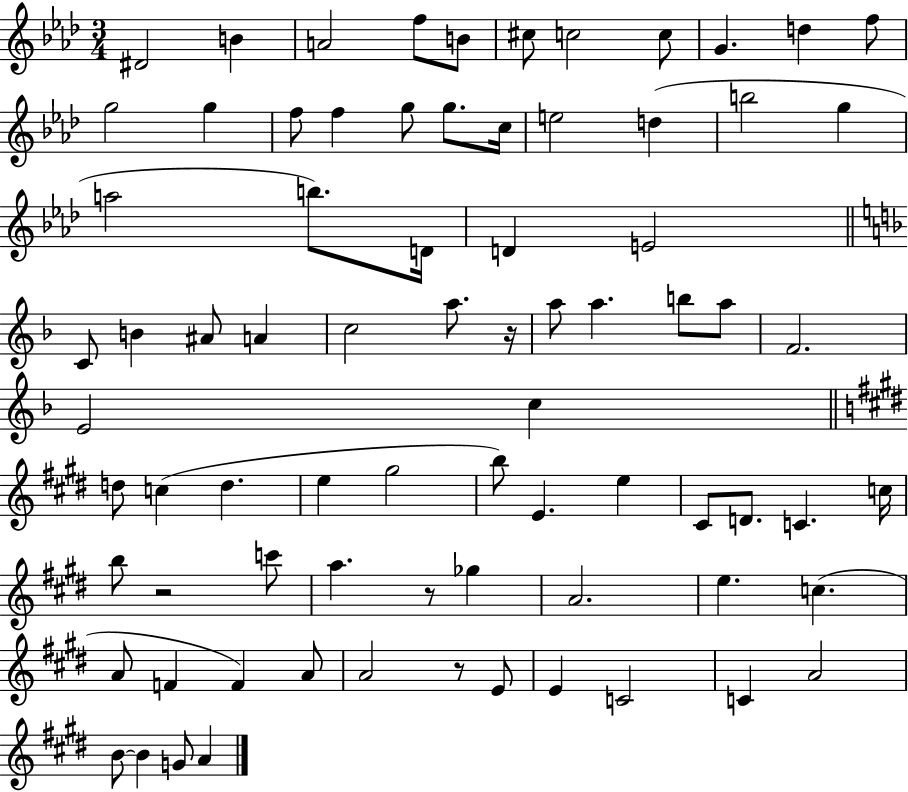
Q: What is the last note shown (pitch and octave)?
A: A4